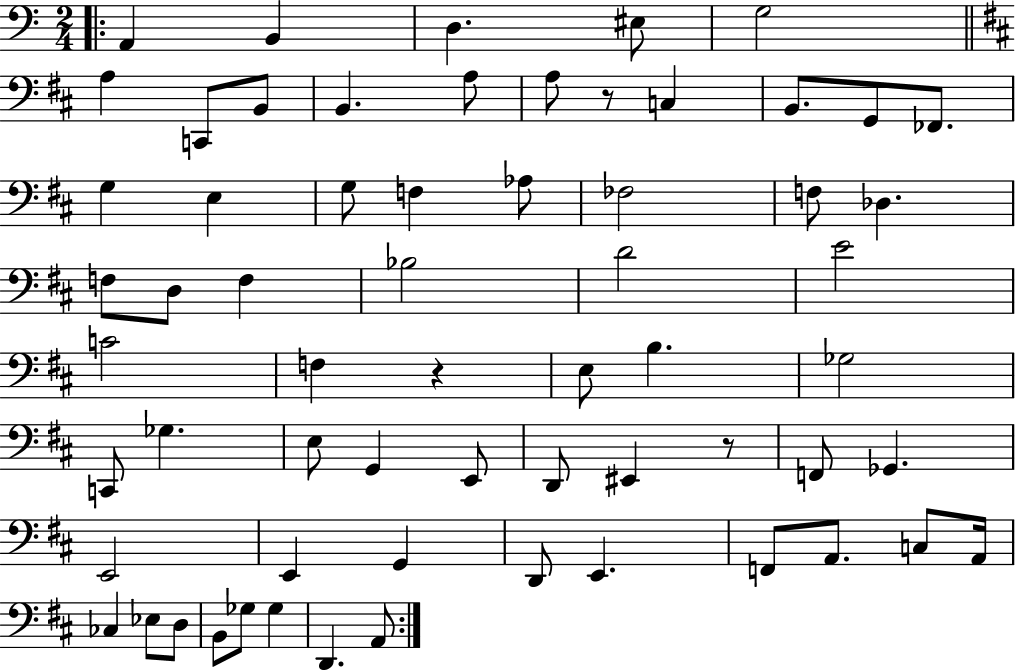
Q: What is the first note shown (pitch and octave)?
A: A2